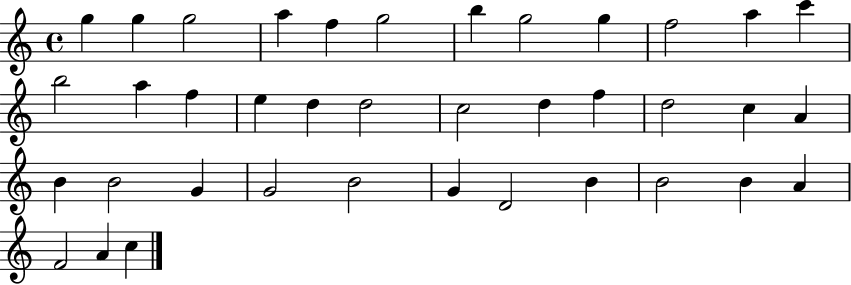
{
  \clef treble
  \time 4/4
  \defaultTimeSignature
  \key c \major
  g''4 g''4 g''2 | a''4 f''4 g''2 | b''4 g''2 g''4 | f''2 a''4 c'''4 | \break b''2 a''4 f''4 | e''4 d''4 d''2 | c''2 d''4 f''4 | d''2 c''4 a'4 | \break b'4 b'2 g'4 | g'2 b'2 | g'4 d'2 b'4 | b'2 b'4 a'4 | \break f'2 a'4 c''4 | \bar "|."
}